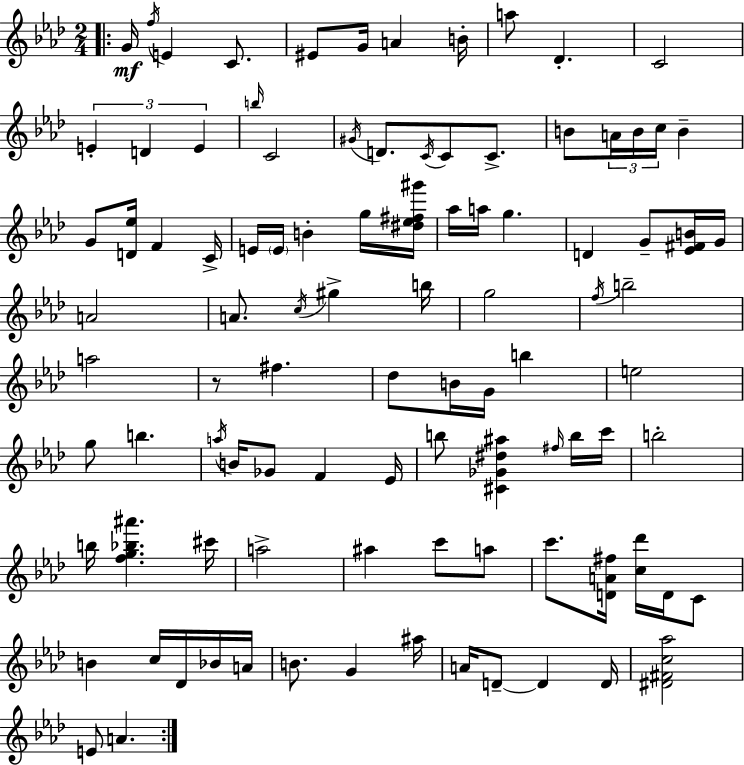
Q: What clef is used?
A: treble